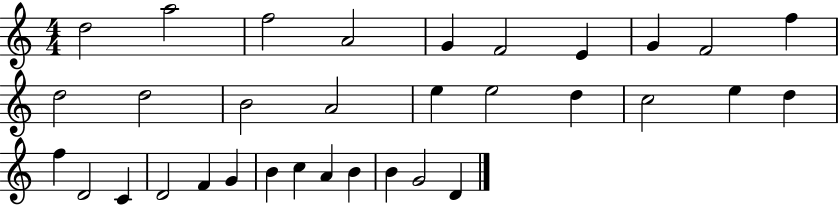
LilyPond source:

{
  \clef treble
  \numericTimeSignature
  \time 4/4
  \key c \major
  d''2 a''2 | f''2 a'2 | g'4 f'2 e'4 | g'4 f'2 f''4 | \break d''2 d''2 | b'2 a'2 | e''4 e''2 d''4 | c''2 e''4 d''4 | \break f''4 d'2 c'4 | d'2 f'4 g'4 | b'4 c''4 a'4 b'4 | b'4 g'2 d'4 | \break \bar "|."
}